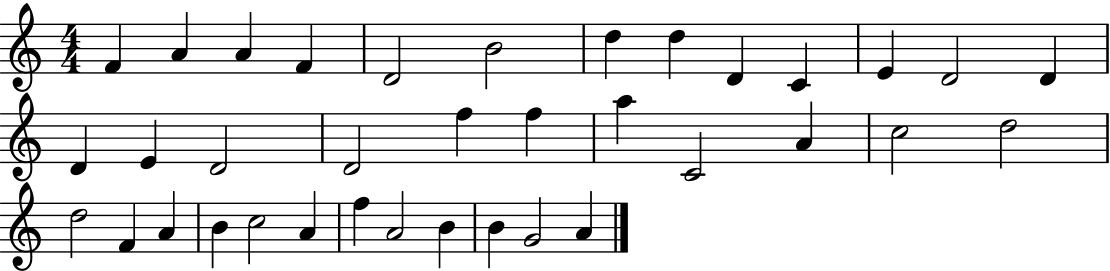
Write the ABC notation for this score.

X:1
T:
M:4/4
L:1/8
K:C
F2 A2 A2 F2 | D4 B4 | d2 d2 D2 C2 | E2 D4 D2 |
D2 E2 D4 | D4 f2 f2 | a2 C4 A2 | c4 d4 |
d4 F2 A2 | B2 c4 A2 | f2 A4 B2 | B2 G4 A2 |]